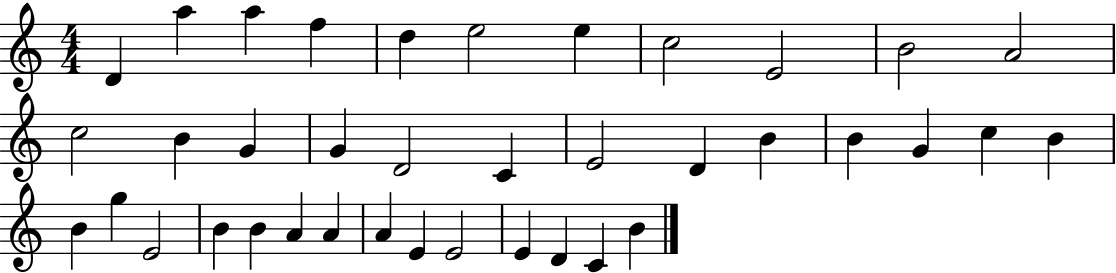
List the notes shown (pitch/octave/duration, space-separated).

D4/q A5/q A5/q F5/q D5/q E5/h E5/q C5/h E4/h B4/h A4/h C5/h B4/q G4/q G4/q D4/h C4/q E4/h D4/q B4/q B4/q G4/q C5/q B4/q B4/q G5/q E4/h B4/q B4/q A4/q A4/q A4/q E4/q E4/h E4/q D4/q C4/q B4/q